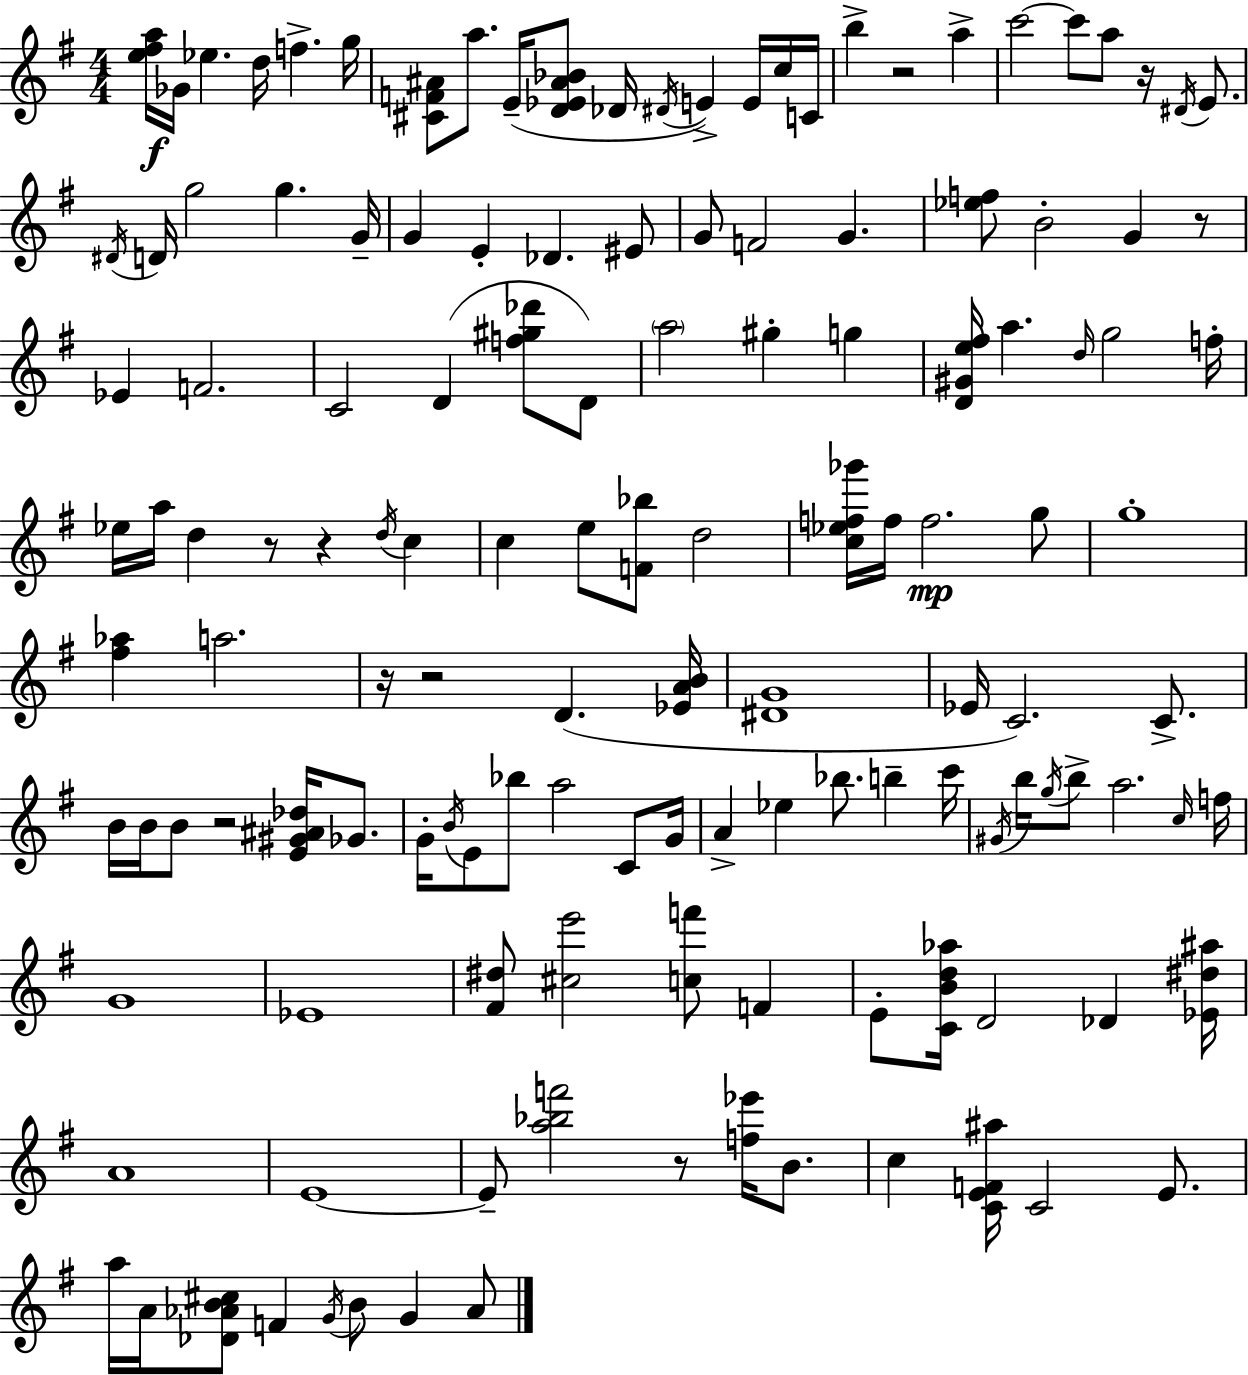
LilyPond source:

{
  \clef treble
  \numericTimeSignature
  \time 4/4
  \key e \minor
  <e'' fis'' a''>16\f ges'16 ees''4. d''16 f''4.-> g''16 | <cis' f' ais'>8 a''8. e'16--( <d' ees' ais' bes'>8 des'16 \acciaccatura { dis'16 }) e'4-> e'16 c''16 c'16 | b''4-> r2 a''4-> | c'''2~ c'''8 a''8 r16 \acciaccatura { dis'16 } e'8. | \break \acciaccatura { dis'16 } d'16 g''2 g''4. g'16-- | g'4 e'4-. des'4. eis'8 | g'8 f'2 g'4. | <ees'' f''>8 b'2-. g'4 r8 | \break ees'4 f'2. | c'2 d'4( <f'' gis'' des'''>8 d'8) | \parenthesize a''2 gis''4-. g''4 | <d' gis' e'' fis''>16 a''4. \grace { d''16 } g''2 f''16-. | \break ees''16 a''16 d''4 r8 r4 \acciaccatura { d''16 } c''4 | c''4 e''8 <f' bes''>8 d''2 | <c'' ees'' f'' ges'''>16 f''16 f''2.\mp g''8 | g''1-. | \break <fis'' aes''>4 a''2. | r16 r2 d'4.( <ees' a' b'>16 | <dis' g'>1 | ees'16 c'2.) c'8.-> | \break b'16 b'16 b'8 r2 <e' gis' ais' des''>16 ges'8. | g'16-. \acciaccatura { b'16 } e'8 bes''8 a''2 c'8 g'16 | a'4-> ees''4 bes''8. b''4-- c'''16 | \acciaccatura { gis'16 } b''16 \acciaccatura { g''16 } b''8-> a''2. \grace { c''16 } f''16 | \break g'1 | ees'1 | <fis' dis''>8 <cis'' e'''>2 <c'' f'''>8 f'4 | e'8-. <c' b' d'' aes''>16 d'2 des'4 <ees' dis'' ais''>16 | \break a'1 | e'1~ | e'8-- <a'' bes'' f'''>2 r8 <f'' ees'''>16 b'8. | c''4 <c' e' f' ais''>16 c'2 e'8. | \break a''16 a'16 <des' aes' b' cis''>8 f'4 \acciaccatura { g'16 } b'8 g'4 aes'8 | \bar "|."
}